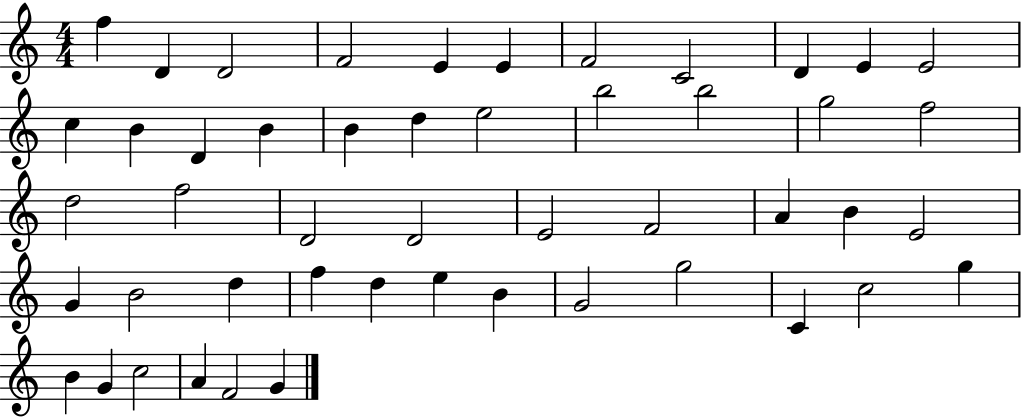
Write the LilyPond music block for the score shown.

{
  \clef treble
  \numericTimeSignature
  \time 4/4
  \key c \major
  f''4 d'4 d'2 | f'2 e'4 e'4 | f'2 c'2 | d'4 e'4 e'2 | \break c''4 b'4 d'4 b'4 | b'4 d''4 e''2 | b''2 b''2 | g''2 f''2 | \break d''2 f''2 | d'2 d'2 | e'2 f'2 | a'4 b'4 e'2 | \break g'4 b'2 d''4 | f''4 d''4 e''4 b'4 | g'2 g''2 | c'4 c''2 g''4 | \break b'4 g'4 c''2 | a'4 f'2 g'4 | \bar "|."
}